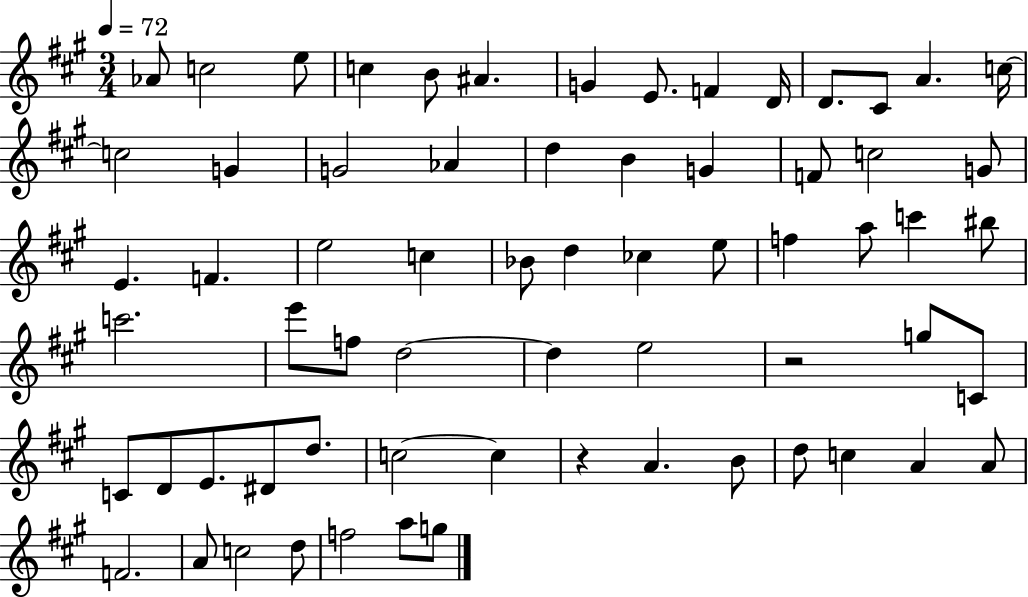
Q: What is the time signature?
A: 3/4